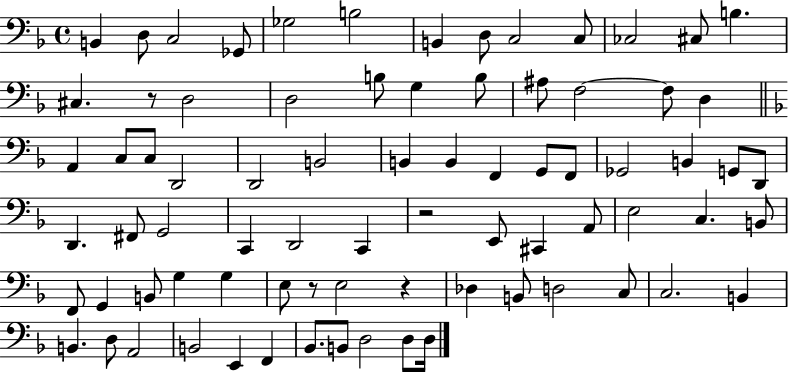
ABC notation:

X:1
T:
M:C
L:1/8
K:F clef=bass
=B,,2 D, C,4 _G,, | _G,4 =B,4 | =B,,2 D, C,4 C, | _C,4 ^C, =B,3 |
^C,3 z D,4 | D,4 =B, G,2 =B, | ^A, F,4- F, D,2 ||
K:Dm clef=bass
A,,2 C, C, D,,4 | D,,4 =B,,4 | =B,,2 =B,,2 F,,2 G,, F,, | _G,,4 =B,,2 =G,, D,, |
D,,3 ^F,, G,,4 | C,,2 D,,4 C,,2 | z4 E,, ^C,,2 A,, | E,4 C,3 =B,, |
F,, G,,2 =B,, G,2 G,2 | E, z E,4 z2 | _D,2 =B,, =D,4 C, | C,6 =B,,2 |
=B,,3 D, A,,4 | =B,,4 E,,2 F,,2 | B,,3/2 =B,, D,4 D, D,/2 |]